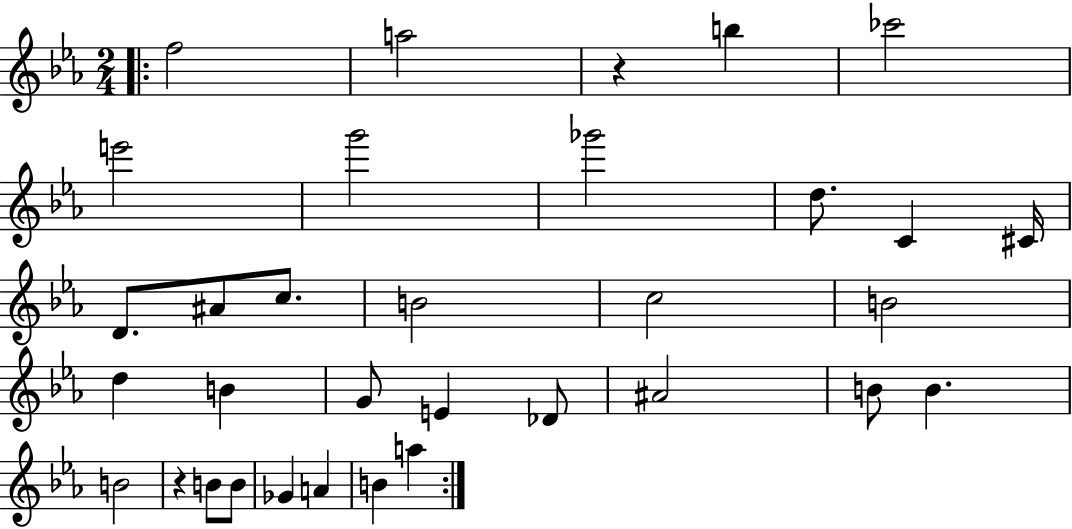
F5/h A5/h R/q B5/q Cb6/h E6/h G6/h Gb6/h D5/e. C4/q C#4/s D4/e. A#4/e C5/e. B4/h C5/h B4/h D5/q B4/q G4/e E4/q Db4/e A#4/h B4/e B4/q. B4/h R/q B4/e B4/e Gb4/q A4/q B4/q A5/q